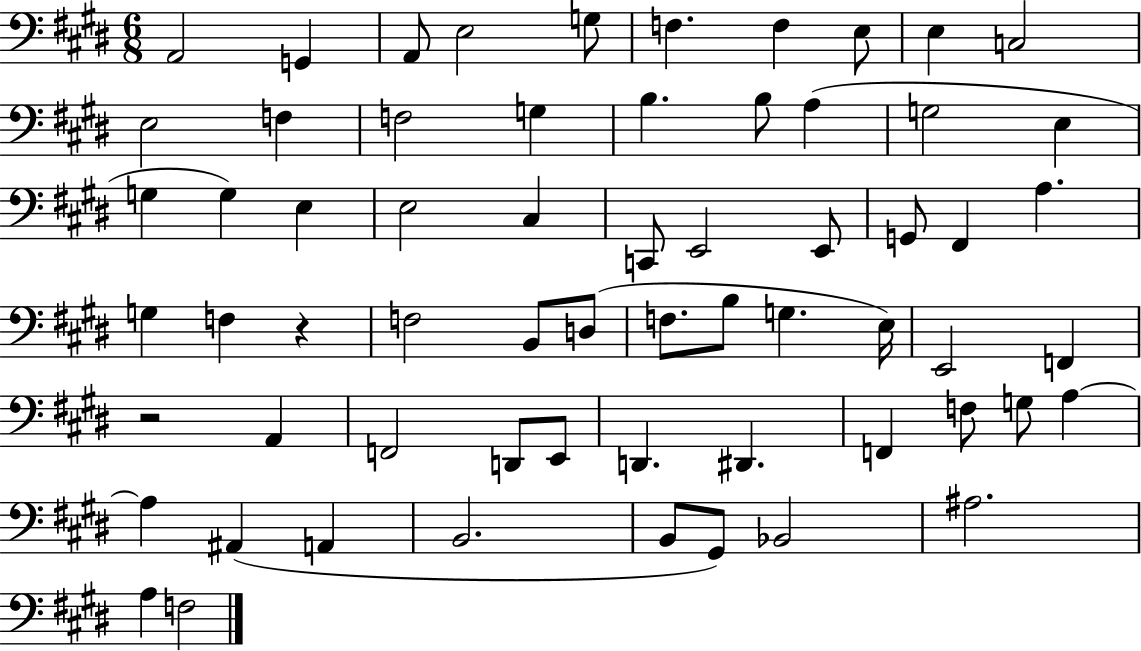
A2/h G2/q A2/e E3/h G3/e F3/q. F3/q E3/e E3/q C3/h E3/h F3/q F3/h G3/q B3/q. B3/e A3/q G3/h E3/q G3/q G3/q E3/q E3/h C#3/q C2/e E2/h E2/e G2/e F#2/q A3/q. G3/q F3/q R/q F3/h B2/e D3/e F3/e. B3/e G3/q. E3/s E2/h F2/q R/h A2/q F2/h D2/e E2/e D2/q. D#2/q. F2/q F3/e G3/e A3/q A3/q A#2/q A2/q B2/h. B2/e G#2/e Bb2/h A#3/h. A3/q F3/h